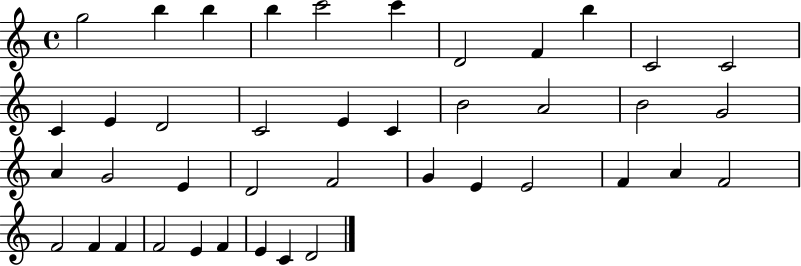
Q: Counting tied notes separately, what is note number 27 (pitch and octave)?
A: G4